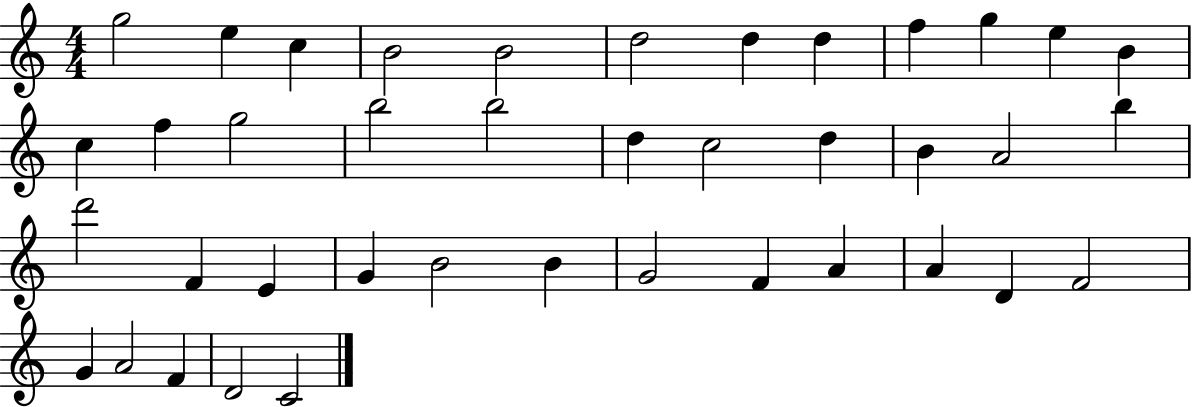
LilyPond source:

{
  \clef treble
  \numericTimeSignature
  \time 4/4
  \key c \major
  g''2 e''4 c''4 | b'2 b'2 | d''2 d''4 d''4 | f''4 g''4 e''4 b'4 | \break c''4 f''4 g''2 | b''2 b''2 | d''4 c''2 d''4 | b'4 a'2 b''4 | \break d'''2 f'4 e'4 | g'4 b'2 b'4 | g'2 f'4 a'4 | a'4 d'4 f'2 | \break g'4 a'2 f'4 | d'2 c'2 | \bar "|."
}